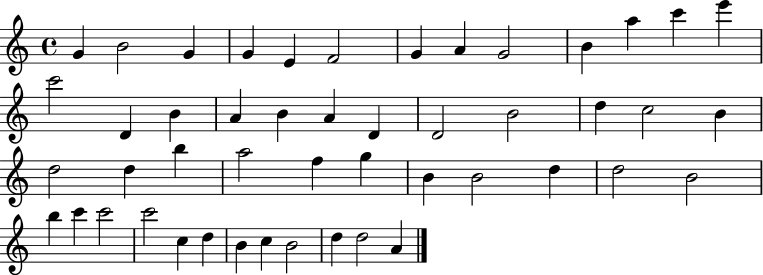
X:1
T:
M:C
L:1/8
K:C
G2 B4 G2 | G2 E2 F4 | G2 A2 G4 | B2 a2 c'2 e'2 |
c'4 D2 B2 | A2 B2 A2 D2 | D4 B4 | d2 c4 B2 |
d4 d2 b2 | a4 f2 g2 | B2 B4 d2 | d4 B4 |
b2 c'2 c'4 | c'4 c2 d2 | B2 c2 B4 | d2 d4 A2 |]